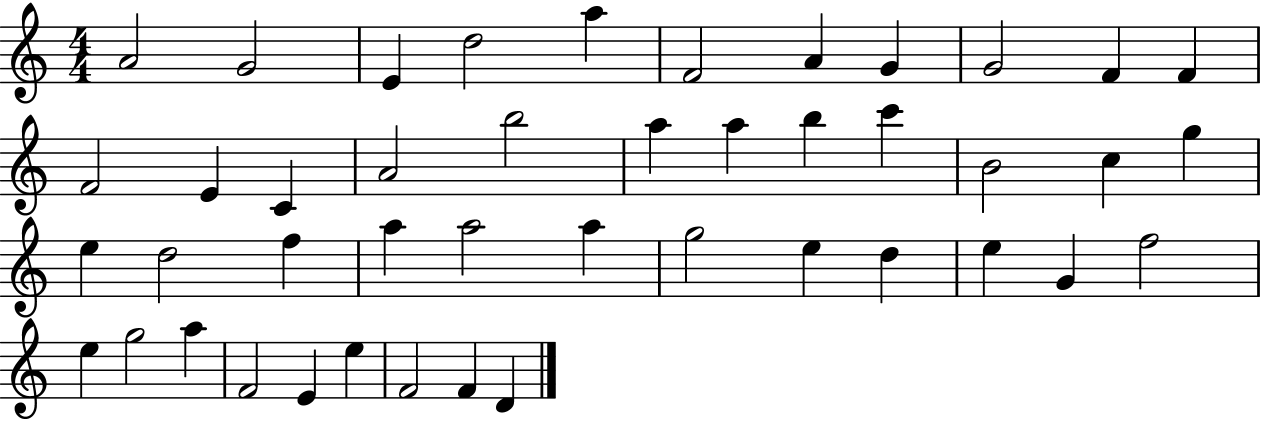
{
  \clef treble
  \numericTimeSignature
  \time 4/4
  \key c \major
  a'2 g'2 | e'4 d''2 a''4 | f'2 a'4 g'4 | g'2 f'4 f'4 | \break f'2 e'4 c'4 | a'2 b''2 | a''4 a''4 b''4 c'''4 | b'2 c''4 g''4 | \break e''4 d''2 f''4 | a''4 a''2 a''4 | g''2 e''4 d''4 | e''4 g'4 f''2 | \break e''4 g''2 a''4 | f'2 e'4 e''4 | f'2 f'4 d'4 | \bar "|."
}